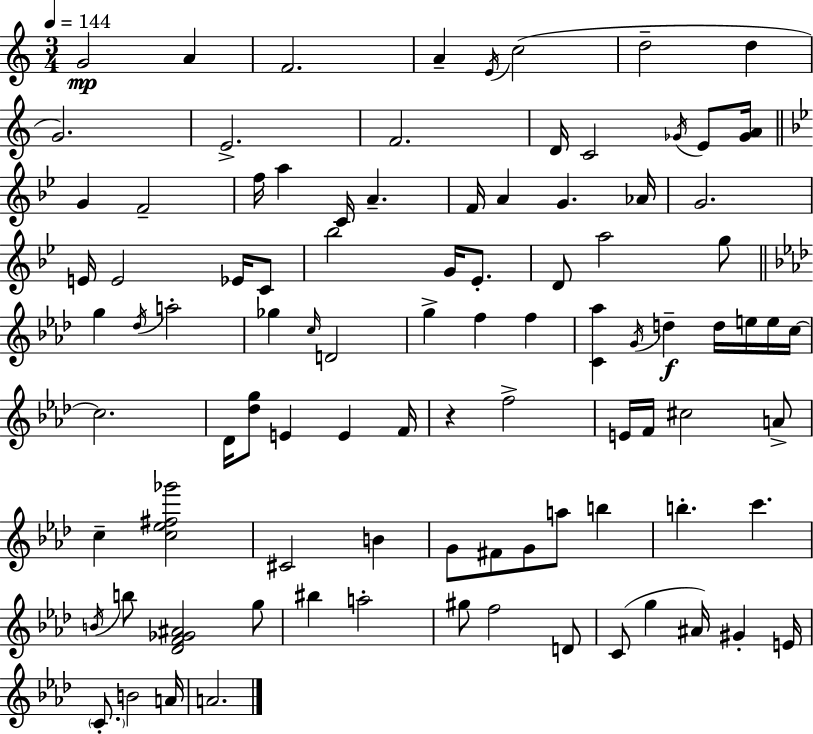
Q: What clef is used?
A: treble